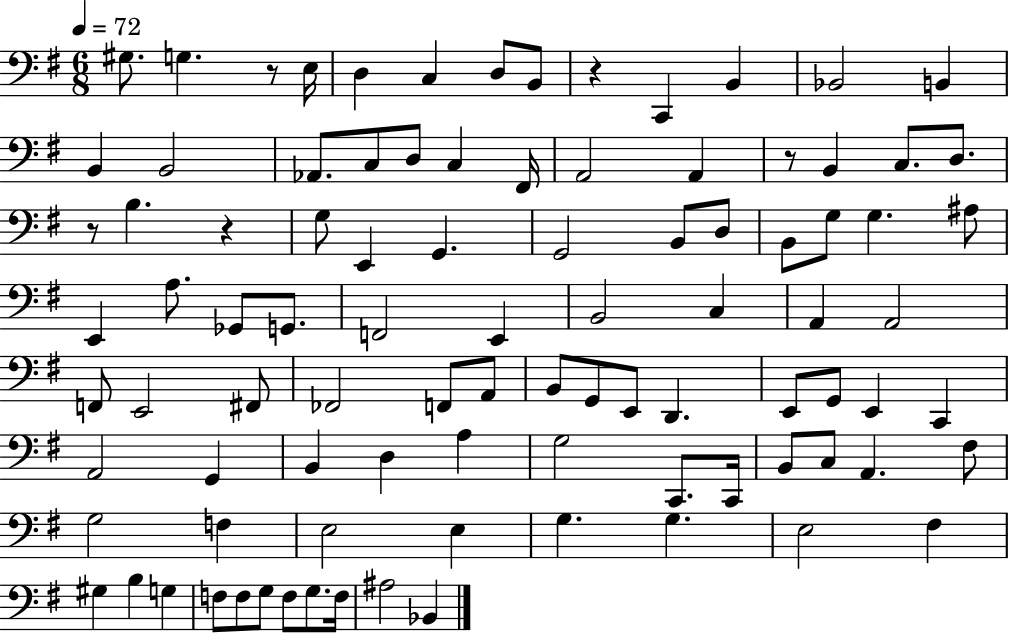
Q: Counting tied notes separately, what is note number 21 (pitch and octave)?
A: B2